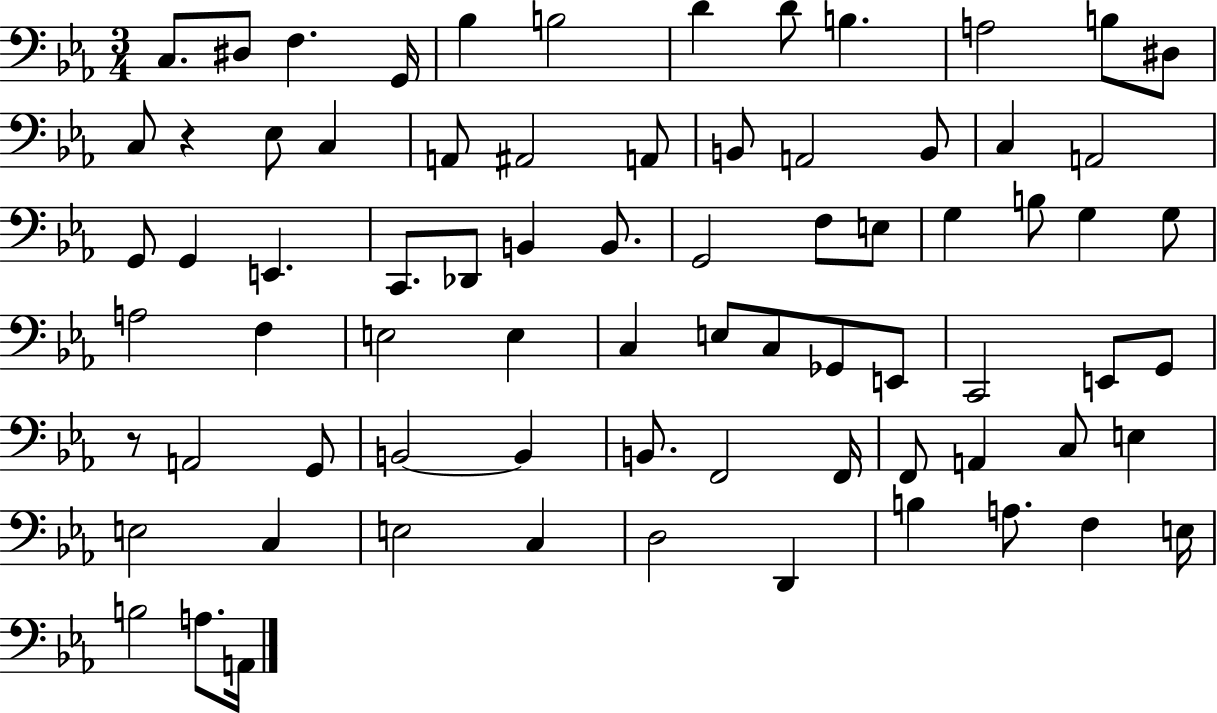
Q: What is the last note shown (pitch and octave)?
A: A2